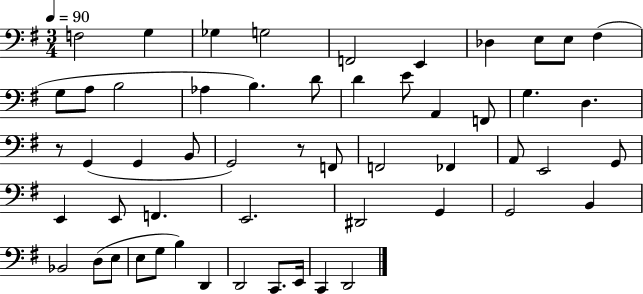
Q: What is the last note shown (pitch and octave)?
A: D2